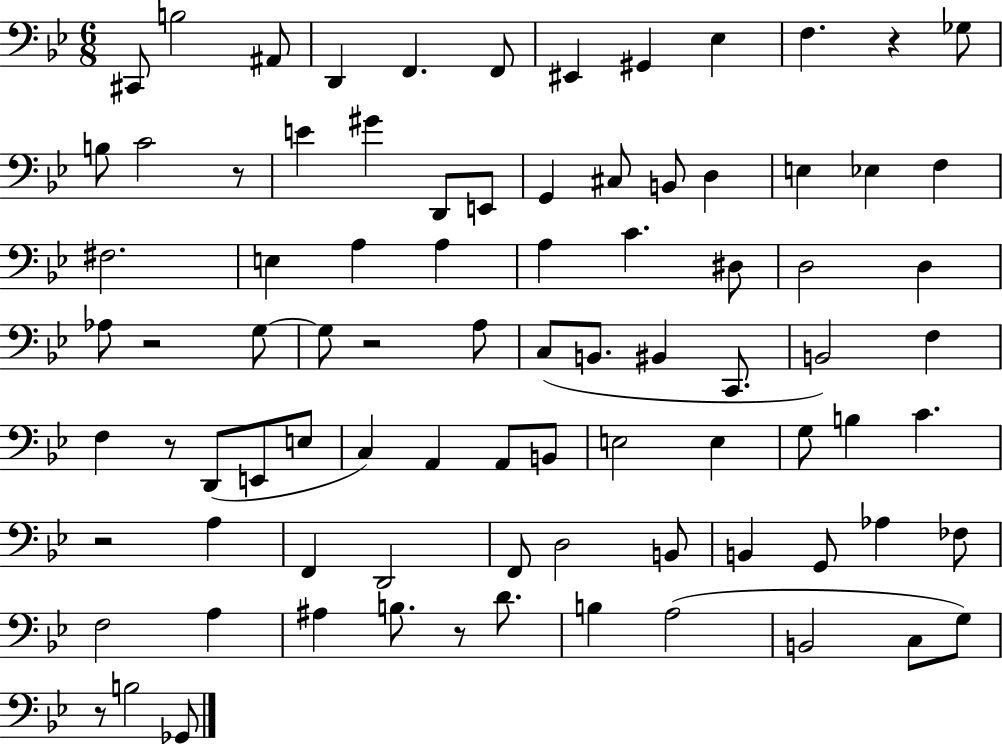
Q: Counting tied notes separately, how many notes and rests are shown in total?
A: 86